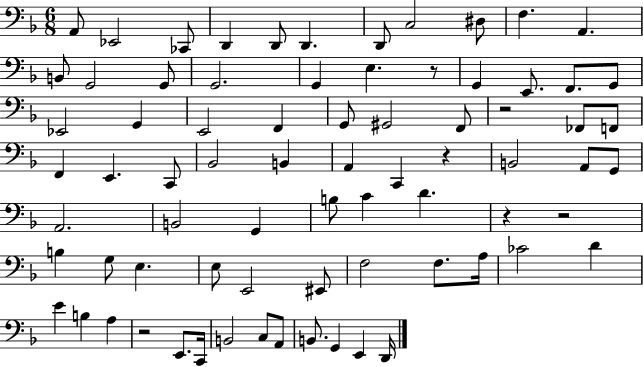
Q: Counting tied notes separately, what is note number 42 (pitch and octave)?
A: B2